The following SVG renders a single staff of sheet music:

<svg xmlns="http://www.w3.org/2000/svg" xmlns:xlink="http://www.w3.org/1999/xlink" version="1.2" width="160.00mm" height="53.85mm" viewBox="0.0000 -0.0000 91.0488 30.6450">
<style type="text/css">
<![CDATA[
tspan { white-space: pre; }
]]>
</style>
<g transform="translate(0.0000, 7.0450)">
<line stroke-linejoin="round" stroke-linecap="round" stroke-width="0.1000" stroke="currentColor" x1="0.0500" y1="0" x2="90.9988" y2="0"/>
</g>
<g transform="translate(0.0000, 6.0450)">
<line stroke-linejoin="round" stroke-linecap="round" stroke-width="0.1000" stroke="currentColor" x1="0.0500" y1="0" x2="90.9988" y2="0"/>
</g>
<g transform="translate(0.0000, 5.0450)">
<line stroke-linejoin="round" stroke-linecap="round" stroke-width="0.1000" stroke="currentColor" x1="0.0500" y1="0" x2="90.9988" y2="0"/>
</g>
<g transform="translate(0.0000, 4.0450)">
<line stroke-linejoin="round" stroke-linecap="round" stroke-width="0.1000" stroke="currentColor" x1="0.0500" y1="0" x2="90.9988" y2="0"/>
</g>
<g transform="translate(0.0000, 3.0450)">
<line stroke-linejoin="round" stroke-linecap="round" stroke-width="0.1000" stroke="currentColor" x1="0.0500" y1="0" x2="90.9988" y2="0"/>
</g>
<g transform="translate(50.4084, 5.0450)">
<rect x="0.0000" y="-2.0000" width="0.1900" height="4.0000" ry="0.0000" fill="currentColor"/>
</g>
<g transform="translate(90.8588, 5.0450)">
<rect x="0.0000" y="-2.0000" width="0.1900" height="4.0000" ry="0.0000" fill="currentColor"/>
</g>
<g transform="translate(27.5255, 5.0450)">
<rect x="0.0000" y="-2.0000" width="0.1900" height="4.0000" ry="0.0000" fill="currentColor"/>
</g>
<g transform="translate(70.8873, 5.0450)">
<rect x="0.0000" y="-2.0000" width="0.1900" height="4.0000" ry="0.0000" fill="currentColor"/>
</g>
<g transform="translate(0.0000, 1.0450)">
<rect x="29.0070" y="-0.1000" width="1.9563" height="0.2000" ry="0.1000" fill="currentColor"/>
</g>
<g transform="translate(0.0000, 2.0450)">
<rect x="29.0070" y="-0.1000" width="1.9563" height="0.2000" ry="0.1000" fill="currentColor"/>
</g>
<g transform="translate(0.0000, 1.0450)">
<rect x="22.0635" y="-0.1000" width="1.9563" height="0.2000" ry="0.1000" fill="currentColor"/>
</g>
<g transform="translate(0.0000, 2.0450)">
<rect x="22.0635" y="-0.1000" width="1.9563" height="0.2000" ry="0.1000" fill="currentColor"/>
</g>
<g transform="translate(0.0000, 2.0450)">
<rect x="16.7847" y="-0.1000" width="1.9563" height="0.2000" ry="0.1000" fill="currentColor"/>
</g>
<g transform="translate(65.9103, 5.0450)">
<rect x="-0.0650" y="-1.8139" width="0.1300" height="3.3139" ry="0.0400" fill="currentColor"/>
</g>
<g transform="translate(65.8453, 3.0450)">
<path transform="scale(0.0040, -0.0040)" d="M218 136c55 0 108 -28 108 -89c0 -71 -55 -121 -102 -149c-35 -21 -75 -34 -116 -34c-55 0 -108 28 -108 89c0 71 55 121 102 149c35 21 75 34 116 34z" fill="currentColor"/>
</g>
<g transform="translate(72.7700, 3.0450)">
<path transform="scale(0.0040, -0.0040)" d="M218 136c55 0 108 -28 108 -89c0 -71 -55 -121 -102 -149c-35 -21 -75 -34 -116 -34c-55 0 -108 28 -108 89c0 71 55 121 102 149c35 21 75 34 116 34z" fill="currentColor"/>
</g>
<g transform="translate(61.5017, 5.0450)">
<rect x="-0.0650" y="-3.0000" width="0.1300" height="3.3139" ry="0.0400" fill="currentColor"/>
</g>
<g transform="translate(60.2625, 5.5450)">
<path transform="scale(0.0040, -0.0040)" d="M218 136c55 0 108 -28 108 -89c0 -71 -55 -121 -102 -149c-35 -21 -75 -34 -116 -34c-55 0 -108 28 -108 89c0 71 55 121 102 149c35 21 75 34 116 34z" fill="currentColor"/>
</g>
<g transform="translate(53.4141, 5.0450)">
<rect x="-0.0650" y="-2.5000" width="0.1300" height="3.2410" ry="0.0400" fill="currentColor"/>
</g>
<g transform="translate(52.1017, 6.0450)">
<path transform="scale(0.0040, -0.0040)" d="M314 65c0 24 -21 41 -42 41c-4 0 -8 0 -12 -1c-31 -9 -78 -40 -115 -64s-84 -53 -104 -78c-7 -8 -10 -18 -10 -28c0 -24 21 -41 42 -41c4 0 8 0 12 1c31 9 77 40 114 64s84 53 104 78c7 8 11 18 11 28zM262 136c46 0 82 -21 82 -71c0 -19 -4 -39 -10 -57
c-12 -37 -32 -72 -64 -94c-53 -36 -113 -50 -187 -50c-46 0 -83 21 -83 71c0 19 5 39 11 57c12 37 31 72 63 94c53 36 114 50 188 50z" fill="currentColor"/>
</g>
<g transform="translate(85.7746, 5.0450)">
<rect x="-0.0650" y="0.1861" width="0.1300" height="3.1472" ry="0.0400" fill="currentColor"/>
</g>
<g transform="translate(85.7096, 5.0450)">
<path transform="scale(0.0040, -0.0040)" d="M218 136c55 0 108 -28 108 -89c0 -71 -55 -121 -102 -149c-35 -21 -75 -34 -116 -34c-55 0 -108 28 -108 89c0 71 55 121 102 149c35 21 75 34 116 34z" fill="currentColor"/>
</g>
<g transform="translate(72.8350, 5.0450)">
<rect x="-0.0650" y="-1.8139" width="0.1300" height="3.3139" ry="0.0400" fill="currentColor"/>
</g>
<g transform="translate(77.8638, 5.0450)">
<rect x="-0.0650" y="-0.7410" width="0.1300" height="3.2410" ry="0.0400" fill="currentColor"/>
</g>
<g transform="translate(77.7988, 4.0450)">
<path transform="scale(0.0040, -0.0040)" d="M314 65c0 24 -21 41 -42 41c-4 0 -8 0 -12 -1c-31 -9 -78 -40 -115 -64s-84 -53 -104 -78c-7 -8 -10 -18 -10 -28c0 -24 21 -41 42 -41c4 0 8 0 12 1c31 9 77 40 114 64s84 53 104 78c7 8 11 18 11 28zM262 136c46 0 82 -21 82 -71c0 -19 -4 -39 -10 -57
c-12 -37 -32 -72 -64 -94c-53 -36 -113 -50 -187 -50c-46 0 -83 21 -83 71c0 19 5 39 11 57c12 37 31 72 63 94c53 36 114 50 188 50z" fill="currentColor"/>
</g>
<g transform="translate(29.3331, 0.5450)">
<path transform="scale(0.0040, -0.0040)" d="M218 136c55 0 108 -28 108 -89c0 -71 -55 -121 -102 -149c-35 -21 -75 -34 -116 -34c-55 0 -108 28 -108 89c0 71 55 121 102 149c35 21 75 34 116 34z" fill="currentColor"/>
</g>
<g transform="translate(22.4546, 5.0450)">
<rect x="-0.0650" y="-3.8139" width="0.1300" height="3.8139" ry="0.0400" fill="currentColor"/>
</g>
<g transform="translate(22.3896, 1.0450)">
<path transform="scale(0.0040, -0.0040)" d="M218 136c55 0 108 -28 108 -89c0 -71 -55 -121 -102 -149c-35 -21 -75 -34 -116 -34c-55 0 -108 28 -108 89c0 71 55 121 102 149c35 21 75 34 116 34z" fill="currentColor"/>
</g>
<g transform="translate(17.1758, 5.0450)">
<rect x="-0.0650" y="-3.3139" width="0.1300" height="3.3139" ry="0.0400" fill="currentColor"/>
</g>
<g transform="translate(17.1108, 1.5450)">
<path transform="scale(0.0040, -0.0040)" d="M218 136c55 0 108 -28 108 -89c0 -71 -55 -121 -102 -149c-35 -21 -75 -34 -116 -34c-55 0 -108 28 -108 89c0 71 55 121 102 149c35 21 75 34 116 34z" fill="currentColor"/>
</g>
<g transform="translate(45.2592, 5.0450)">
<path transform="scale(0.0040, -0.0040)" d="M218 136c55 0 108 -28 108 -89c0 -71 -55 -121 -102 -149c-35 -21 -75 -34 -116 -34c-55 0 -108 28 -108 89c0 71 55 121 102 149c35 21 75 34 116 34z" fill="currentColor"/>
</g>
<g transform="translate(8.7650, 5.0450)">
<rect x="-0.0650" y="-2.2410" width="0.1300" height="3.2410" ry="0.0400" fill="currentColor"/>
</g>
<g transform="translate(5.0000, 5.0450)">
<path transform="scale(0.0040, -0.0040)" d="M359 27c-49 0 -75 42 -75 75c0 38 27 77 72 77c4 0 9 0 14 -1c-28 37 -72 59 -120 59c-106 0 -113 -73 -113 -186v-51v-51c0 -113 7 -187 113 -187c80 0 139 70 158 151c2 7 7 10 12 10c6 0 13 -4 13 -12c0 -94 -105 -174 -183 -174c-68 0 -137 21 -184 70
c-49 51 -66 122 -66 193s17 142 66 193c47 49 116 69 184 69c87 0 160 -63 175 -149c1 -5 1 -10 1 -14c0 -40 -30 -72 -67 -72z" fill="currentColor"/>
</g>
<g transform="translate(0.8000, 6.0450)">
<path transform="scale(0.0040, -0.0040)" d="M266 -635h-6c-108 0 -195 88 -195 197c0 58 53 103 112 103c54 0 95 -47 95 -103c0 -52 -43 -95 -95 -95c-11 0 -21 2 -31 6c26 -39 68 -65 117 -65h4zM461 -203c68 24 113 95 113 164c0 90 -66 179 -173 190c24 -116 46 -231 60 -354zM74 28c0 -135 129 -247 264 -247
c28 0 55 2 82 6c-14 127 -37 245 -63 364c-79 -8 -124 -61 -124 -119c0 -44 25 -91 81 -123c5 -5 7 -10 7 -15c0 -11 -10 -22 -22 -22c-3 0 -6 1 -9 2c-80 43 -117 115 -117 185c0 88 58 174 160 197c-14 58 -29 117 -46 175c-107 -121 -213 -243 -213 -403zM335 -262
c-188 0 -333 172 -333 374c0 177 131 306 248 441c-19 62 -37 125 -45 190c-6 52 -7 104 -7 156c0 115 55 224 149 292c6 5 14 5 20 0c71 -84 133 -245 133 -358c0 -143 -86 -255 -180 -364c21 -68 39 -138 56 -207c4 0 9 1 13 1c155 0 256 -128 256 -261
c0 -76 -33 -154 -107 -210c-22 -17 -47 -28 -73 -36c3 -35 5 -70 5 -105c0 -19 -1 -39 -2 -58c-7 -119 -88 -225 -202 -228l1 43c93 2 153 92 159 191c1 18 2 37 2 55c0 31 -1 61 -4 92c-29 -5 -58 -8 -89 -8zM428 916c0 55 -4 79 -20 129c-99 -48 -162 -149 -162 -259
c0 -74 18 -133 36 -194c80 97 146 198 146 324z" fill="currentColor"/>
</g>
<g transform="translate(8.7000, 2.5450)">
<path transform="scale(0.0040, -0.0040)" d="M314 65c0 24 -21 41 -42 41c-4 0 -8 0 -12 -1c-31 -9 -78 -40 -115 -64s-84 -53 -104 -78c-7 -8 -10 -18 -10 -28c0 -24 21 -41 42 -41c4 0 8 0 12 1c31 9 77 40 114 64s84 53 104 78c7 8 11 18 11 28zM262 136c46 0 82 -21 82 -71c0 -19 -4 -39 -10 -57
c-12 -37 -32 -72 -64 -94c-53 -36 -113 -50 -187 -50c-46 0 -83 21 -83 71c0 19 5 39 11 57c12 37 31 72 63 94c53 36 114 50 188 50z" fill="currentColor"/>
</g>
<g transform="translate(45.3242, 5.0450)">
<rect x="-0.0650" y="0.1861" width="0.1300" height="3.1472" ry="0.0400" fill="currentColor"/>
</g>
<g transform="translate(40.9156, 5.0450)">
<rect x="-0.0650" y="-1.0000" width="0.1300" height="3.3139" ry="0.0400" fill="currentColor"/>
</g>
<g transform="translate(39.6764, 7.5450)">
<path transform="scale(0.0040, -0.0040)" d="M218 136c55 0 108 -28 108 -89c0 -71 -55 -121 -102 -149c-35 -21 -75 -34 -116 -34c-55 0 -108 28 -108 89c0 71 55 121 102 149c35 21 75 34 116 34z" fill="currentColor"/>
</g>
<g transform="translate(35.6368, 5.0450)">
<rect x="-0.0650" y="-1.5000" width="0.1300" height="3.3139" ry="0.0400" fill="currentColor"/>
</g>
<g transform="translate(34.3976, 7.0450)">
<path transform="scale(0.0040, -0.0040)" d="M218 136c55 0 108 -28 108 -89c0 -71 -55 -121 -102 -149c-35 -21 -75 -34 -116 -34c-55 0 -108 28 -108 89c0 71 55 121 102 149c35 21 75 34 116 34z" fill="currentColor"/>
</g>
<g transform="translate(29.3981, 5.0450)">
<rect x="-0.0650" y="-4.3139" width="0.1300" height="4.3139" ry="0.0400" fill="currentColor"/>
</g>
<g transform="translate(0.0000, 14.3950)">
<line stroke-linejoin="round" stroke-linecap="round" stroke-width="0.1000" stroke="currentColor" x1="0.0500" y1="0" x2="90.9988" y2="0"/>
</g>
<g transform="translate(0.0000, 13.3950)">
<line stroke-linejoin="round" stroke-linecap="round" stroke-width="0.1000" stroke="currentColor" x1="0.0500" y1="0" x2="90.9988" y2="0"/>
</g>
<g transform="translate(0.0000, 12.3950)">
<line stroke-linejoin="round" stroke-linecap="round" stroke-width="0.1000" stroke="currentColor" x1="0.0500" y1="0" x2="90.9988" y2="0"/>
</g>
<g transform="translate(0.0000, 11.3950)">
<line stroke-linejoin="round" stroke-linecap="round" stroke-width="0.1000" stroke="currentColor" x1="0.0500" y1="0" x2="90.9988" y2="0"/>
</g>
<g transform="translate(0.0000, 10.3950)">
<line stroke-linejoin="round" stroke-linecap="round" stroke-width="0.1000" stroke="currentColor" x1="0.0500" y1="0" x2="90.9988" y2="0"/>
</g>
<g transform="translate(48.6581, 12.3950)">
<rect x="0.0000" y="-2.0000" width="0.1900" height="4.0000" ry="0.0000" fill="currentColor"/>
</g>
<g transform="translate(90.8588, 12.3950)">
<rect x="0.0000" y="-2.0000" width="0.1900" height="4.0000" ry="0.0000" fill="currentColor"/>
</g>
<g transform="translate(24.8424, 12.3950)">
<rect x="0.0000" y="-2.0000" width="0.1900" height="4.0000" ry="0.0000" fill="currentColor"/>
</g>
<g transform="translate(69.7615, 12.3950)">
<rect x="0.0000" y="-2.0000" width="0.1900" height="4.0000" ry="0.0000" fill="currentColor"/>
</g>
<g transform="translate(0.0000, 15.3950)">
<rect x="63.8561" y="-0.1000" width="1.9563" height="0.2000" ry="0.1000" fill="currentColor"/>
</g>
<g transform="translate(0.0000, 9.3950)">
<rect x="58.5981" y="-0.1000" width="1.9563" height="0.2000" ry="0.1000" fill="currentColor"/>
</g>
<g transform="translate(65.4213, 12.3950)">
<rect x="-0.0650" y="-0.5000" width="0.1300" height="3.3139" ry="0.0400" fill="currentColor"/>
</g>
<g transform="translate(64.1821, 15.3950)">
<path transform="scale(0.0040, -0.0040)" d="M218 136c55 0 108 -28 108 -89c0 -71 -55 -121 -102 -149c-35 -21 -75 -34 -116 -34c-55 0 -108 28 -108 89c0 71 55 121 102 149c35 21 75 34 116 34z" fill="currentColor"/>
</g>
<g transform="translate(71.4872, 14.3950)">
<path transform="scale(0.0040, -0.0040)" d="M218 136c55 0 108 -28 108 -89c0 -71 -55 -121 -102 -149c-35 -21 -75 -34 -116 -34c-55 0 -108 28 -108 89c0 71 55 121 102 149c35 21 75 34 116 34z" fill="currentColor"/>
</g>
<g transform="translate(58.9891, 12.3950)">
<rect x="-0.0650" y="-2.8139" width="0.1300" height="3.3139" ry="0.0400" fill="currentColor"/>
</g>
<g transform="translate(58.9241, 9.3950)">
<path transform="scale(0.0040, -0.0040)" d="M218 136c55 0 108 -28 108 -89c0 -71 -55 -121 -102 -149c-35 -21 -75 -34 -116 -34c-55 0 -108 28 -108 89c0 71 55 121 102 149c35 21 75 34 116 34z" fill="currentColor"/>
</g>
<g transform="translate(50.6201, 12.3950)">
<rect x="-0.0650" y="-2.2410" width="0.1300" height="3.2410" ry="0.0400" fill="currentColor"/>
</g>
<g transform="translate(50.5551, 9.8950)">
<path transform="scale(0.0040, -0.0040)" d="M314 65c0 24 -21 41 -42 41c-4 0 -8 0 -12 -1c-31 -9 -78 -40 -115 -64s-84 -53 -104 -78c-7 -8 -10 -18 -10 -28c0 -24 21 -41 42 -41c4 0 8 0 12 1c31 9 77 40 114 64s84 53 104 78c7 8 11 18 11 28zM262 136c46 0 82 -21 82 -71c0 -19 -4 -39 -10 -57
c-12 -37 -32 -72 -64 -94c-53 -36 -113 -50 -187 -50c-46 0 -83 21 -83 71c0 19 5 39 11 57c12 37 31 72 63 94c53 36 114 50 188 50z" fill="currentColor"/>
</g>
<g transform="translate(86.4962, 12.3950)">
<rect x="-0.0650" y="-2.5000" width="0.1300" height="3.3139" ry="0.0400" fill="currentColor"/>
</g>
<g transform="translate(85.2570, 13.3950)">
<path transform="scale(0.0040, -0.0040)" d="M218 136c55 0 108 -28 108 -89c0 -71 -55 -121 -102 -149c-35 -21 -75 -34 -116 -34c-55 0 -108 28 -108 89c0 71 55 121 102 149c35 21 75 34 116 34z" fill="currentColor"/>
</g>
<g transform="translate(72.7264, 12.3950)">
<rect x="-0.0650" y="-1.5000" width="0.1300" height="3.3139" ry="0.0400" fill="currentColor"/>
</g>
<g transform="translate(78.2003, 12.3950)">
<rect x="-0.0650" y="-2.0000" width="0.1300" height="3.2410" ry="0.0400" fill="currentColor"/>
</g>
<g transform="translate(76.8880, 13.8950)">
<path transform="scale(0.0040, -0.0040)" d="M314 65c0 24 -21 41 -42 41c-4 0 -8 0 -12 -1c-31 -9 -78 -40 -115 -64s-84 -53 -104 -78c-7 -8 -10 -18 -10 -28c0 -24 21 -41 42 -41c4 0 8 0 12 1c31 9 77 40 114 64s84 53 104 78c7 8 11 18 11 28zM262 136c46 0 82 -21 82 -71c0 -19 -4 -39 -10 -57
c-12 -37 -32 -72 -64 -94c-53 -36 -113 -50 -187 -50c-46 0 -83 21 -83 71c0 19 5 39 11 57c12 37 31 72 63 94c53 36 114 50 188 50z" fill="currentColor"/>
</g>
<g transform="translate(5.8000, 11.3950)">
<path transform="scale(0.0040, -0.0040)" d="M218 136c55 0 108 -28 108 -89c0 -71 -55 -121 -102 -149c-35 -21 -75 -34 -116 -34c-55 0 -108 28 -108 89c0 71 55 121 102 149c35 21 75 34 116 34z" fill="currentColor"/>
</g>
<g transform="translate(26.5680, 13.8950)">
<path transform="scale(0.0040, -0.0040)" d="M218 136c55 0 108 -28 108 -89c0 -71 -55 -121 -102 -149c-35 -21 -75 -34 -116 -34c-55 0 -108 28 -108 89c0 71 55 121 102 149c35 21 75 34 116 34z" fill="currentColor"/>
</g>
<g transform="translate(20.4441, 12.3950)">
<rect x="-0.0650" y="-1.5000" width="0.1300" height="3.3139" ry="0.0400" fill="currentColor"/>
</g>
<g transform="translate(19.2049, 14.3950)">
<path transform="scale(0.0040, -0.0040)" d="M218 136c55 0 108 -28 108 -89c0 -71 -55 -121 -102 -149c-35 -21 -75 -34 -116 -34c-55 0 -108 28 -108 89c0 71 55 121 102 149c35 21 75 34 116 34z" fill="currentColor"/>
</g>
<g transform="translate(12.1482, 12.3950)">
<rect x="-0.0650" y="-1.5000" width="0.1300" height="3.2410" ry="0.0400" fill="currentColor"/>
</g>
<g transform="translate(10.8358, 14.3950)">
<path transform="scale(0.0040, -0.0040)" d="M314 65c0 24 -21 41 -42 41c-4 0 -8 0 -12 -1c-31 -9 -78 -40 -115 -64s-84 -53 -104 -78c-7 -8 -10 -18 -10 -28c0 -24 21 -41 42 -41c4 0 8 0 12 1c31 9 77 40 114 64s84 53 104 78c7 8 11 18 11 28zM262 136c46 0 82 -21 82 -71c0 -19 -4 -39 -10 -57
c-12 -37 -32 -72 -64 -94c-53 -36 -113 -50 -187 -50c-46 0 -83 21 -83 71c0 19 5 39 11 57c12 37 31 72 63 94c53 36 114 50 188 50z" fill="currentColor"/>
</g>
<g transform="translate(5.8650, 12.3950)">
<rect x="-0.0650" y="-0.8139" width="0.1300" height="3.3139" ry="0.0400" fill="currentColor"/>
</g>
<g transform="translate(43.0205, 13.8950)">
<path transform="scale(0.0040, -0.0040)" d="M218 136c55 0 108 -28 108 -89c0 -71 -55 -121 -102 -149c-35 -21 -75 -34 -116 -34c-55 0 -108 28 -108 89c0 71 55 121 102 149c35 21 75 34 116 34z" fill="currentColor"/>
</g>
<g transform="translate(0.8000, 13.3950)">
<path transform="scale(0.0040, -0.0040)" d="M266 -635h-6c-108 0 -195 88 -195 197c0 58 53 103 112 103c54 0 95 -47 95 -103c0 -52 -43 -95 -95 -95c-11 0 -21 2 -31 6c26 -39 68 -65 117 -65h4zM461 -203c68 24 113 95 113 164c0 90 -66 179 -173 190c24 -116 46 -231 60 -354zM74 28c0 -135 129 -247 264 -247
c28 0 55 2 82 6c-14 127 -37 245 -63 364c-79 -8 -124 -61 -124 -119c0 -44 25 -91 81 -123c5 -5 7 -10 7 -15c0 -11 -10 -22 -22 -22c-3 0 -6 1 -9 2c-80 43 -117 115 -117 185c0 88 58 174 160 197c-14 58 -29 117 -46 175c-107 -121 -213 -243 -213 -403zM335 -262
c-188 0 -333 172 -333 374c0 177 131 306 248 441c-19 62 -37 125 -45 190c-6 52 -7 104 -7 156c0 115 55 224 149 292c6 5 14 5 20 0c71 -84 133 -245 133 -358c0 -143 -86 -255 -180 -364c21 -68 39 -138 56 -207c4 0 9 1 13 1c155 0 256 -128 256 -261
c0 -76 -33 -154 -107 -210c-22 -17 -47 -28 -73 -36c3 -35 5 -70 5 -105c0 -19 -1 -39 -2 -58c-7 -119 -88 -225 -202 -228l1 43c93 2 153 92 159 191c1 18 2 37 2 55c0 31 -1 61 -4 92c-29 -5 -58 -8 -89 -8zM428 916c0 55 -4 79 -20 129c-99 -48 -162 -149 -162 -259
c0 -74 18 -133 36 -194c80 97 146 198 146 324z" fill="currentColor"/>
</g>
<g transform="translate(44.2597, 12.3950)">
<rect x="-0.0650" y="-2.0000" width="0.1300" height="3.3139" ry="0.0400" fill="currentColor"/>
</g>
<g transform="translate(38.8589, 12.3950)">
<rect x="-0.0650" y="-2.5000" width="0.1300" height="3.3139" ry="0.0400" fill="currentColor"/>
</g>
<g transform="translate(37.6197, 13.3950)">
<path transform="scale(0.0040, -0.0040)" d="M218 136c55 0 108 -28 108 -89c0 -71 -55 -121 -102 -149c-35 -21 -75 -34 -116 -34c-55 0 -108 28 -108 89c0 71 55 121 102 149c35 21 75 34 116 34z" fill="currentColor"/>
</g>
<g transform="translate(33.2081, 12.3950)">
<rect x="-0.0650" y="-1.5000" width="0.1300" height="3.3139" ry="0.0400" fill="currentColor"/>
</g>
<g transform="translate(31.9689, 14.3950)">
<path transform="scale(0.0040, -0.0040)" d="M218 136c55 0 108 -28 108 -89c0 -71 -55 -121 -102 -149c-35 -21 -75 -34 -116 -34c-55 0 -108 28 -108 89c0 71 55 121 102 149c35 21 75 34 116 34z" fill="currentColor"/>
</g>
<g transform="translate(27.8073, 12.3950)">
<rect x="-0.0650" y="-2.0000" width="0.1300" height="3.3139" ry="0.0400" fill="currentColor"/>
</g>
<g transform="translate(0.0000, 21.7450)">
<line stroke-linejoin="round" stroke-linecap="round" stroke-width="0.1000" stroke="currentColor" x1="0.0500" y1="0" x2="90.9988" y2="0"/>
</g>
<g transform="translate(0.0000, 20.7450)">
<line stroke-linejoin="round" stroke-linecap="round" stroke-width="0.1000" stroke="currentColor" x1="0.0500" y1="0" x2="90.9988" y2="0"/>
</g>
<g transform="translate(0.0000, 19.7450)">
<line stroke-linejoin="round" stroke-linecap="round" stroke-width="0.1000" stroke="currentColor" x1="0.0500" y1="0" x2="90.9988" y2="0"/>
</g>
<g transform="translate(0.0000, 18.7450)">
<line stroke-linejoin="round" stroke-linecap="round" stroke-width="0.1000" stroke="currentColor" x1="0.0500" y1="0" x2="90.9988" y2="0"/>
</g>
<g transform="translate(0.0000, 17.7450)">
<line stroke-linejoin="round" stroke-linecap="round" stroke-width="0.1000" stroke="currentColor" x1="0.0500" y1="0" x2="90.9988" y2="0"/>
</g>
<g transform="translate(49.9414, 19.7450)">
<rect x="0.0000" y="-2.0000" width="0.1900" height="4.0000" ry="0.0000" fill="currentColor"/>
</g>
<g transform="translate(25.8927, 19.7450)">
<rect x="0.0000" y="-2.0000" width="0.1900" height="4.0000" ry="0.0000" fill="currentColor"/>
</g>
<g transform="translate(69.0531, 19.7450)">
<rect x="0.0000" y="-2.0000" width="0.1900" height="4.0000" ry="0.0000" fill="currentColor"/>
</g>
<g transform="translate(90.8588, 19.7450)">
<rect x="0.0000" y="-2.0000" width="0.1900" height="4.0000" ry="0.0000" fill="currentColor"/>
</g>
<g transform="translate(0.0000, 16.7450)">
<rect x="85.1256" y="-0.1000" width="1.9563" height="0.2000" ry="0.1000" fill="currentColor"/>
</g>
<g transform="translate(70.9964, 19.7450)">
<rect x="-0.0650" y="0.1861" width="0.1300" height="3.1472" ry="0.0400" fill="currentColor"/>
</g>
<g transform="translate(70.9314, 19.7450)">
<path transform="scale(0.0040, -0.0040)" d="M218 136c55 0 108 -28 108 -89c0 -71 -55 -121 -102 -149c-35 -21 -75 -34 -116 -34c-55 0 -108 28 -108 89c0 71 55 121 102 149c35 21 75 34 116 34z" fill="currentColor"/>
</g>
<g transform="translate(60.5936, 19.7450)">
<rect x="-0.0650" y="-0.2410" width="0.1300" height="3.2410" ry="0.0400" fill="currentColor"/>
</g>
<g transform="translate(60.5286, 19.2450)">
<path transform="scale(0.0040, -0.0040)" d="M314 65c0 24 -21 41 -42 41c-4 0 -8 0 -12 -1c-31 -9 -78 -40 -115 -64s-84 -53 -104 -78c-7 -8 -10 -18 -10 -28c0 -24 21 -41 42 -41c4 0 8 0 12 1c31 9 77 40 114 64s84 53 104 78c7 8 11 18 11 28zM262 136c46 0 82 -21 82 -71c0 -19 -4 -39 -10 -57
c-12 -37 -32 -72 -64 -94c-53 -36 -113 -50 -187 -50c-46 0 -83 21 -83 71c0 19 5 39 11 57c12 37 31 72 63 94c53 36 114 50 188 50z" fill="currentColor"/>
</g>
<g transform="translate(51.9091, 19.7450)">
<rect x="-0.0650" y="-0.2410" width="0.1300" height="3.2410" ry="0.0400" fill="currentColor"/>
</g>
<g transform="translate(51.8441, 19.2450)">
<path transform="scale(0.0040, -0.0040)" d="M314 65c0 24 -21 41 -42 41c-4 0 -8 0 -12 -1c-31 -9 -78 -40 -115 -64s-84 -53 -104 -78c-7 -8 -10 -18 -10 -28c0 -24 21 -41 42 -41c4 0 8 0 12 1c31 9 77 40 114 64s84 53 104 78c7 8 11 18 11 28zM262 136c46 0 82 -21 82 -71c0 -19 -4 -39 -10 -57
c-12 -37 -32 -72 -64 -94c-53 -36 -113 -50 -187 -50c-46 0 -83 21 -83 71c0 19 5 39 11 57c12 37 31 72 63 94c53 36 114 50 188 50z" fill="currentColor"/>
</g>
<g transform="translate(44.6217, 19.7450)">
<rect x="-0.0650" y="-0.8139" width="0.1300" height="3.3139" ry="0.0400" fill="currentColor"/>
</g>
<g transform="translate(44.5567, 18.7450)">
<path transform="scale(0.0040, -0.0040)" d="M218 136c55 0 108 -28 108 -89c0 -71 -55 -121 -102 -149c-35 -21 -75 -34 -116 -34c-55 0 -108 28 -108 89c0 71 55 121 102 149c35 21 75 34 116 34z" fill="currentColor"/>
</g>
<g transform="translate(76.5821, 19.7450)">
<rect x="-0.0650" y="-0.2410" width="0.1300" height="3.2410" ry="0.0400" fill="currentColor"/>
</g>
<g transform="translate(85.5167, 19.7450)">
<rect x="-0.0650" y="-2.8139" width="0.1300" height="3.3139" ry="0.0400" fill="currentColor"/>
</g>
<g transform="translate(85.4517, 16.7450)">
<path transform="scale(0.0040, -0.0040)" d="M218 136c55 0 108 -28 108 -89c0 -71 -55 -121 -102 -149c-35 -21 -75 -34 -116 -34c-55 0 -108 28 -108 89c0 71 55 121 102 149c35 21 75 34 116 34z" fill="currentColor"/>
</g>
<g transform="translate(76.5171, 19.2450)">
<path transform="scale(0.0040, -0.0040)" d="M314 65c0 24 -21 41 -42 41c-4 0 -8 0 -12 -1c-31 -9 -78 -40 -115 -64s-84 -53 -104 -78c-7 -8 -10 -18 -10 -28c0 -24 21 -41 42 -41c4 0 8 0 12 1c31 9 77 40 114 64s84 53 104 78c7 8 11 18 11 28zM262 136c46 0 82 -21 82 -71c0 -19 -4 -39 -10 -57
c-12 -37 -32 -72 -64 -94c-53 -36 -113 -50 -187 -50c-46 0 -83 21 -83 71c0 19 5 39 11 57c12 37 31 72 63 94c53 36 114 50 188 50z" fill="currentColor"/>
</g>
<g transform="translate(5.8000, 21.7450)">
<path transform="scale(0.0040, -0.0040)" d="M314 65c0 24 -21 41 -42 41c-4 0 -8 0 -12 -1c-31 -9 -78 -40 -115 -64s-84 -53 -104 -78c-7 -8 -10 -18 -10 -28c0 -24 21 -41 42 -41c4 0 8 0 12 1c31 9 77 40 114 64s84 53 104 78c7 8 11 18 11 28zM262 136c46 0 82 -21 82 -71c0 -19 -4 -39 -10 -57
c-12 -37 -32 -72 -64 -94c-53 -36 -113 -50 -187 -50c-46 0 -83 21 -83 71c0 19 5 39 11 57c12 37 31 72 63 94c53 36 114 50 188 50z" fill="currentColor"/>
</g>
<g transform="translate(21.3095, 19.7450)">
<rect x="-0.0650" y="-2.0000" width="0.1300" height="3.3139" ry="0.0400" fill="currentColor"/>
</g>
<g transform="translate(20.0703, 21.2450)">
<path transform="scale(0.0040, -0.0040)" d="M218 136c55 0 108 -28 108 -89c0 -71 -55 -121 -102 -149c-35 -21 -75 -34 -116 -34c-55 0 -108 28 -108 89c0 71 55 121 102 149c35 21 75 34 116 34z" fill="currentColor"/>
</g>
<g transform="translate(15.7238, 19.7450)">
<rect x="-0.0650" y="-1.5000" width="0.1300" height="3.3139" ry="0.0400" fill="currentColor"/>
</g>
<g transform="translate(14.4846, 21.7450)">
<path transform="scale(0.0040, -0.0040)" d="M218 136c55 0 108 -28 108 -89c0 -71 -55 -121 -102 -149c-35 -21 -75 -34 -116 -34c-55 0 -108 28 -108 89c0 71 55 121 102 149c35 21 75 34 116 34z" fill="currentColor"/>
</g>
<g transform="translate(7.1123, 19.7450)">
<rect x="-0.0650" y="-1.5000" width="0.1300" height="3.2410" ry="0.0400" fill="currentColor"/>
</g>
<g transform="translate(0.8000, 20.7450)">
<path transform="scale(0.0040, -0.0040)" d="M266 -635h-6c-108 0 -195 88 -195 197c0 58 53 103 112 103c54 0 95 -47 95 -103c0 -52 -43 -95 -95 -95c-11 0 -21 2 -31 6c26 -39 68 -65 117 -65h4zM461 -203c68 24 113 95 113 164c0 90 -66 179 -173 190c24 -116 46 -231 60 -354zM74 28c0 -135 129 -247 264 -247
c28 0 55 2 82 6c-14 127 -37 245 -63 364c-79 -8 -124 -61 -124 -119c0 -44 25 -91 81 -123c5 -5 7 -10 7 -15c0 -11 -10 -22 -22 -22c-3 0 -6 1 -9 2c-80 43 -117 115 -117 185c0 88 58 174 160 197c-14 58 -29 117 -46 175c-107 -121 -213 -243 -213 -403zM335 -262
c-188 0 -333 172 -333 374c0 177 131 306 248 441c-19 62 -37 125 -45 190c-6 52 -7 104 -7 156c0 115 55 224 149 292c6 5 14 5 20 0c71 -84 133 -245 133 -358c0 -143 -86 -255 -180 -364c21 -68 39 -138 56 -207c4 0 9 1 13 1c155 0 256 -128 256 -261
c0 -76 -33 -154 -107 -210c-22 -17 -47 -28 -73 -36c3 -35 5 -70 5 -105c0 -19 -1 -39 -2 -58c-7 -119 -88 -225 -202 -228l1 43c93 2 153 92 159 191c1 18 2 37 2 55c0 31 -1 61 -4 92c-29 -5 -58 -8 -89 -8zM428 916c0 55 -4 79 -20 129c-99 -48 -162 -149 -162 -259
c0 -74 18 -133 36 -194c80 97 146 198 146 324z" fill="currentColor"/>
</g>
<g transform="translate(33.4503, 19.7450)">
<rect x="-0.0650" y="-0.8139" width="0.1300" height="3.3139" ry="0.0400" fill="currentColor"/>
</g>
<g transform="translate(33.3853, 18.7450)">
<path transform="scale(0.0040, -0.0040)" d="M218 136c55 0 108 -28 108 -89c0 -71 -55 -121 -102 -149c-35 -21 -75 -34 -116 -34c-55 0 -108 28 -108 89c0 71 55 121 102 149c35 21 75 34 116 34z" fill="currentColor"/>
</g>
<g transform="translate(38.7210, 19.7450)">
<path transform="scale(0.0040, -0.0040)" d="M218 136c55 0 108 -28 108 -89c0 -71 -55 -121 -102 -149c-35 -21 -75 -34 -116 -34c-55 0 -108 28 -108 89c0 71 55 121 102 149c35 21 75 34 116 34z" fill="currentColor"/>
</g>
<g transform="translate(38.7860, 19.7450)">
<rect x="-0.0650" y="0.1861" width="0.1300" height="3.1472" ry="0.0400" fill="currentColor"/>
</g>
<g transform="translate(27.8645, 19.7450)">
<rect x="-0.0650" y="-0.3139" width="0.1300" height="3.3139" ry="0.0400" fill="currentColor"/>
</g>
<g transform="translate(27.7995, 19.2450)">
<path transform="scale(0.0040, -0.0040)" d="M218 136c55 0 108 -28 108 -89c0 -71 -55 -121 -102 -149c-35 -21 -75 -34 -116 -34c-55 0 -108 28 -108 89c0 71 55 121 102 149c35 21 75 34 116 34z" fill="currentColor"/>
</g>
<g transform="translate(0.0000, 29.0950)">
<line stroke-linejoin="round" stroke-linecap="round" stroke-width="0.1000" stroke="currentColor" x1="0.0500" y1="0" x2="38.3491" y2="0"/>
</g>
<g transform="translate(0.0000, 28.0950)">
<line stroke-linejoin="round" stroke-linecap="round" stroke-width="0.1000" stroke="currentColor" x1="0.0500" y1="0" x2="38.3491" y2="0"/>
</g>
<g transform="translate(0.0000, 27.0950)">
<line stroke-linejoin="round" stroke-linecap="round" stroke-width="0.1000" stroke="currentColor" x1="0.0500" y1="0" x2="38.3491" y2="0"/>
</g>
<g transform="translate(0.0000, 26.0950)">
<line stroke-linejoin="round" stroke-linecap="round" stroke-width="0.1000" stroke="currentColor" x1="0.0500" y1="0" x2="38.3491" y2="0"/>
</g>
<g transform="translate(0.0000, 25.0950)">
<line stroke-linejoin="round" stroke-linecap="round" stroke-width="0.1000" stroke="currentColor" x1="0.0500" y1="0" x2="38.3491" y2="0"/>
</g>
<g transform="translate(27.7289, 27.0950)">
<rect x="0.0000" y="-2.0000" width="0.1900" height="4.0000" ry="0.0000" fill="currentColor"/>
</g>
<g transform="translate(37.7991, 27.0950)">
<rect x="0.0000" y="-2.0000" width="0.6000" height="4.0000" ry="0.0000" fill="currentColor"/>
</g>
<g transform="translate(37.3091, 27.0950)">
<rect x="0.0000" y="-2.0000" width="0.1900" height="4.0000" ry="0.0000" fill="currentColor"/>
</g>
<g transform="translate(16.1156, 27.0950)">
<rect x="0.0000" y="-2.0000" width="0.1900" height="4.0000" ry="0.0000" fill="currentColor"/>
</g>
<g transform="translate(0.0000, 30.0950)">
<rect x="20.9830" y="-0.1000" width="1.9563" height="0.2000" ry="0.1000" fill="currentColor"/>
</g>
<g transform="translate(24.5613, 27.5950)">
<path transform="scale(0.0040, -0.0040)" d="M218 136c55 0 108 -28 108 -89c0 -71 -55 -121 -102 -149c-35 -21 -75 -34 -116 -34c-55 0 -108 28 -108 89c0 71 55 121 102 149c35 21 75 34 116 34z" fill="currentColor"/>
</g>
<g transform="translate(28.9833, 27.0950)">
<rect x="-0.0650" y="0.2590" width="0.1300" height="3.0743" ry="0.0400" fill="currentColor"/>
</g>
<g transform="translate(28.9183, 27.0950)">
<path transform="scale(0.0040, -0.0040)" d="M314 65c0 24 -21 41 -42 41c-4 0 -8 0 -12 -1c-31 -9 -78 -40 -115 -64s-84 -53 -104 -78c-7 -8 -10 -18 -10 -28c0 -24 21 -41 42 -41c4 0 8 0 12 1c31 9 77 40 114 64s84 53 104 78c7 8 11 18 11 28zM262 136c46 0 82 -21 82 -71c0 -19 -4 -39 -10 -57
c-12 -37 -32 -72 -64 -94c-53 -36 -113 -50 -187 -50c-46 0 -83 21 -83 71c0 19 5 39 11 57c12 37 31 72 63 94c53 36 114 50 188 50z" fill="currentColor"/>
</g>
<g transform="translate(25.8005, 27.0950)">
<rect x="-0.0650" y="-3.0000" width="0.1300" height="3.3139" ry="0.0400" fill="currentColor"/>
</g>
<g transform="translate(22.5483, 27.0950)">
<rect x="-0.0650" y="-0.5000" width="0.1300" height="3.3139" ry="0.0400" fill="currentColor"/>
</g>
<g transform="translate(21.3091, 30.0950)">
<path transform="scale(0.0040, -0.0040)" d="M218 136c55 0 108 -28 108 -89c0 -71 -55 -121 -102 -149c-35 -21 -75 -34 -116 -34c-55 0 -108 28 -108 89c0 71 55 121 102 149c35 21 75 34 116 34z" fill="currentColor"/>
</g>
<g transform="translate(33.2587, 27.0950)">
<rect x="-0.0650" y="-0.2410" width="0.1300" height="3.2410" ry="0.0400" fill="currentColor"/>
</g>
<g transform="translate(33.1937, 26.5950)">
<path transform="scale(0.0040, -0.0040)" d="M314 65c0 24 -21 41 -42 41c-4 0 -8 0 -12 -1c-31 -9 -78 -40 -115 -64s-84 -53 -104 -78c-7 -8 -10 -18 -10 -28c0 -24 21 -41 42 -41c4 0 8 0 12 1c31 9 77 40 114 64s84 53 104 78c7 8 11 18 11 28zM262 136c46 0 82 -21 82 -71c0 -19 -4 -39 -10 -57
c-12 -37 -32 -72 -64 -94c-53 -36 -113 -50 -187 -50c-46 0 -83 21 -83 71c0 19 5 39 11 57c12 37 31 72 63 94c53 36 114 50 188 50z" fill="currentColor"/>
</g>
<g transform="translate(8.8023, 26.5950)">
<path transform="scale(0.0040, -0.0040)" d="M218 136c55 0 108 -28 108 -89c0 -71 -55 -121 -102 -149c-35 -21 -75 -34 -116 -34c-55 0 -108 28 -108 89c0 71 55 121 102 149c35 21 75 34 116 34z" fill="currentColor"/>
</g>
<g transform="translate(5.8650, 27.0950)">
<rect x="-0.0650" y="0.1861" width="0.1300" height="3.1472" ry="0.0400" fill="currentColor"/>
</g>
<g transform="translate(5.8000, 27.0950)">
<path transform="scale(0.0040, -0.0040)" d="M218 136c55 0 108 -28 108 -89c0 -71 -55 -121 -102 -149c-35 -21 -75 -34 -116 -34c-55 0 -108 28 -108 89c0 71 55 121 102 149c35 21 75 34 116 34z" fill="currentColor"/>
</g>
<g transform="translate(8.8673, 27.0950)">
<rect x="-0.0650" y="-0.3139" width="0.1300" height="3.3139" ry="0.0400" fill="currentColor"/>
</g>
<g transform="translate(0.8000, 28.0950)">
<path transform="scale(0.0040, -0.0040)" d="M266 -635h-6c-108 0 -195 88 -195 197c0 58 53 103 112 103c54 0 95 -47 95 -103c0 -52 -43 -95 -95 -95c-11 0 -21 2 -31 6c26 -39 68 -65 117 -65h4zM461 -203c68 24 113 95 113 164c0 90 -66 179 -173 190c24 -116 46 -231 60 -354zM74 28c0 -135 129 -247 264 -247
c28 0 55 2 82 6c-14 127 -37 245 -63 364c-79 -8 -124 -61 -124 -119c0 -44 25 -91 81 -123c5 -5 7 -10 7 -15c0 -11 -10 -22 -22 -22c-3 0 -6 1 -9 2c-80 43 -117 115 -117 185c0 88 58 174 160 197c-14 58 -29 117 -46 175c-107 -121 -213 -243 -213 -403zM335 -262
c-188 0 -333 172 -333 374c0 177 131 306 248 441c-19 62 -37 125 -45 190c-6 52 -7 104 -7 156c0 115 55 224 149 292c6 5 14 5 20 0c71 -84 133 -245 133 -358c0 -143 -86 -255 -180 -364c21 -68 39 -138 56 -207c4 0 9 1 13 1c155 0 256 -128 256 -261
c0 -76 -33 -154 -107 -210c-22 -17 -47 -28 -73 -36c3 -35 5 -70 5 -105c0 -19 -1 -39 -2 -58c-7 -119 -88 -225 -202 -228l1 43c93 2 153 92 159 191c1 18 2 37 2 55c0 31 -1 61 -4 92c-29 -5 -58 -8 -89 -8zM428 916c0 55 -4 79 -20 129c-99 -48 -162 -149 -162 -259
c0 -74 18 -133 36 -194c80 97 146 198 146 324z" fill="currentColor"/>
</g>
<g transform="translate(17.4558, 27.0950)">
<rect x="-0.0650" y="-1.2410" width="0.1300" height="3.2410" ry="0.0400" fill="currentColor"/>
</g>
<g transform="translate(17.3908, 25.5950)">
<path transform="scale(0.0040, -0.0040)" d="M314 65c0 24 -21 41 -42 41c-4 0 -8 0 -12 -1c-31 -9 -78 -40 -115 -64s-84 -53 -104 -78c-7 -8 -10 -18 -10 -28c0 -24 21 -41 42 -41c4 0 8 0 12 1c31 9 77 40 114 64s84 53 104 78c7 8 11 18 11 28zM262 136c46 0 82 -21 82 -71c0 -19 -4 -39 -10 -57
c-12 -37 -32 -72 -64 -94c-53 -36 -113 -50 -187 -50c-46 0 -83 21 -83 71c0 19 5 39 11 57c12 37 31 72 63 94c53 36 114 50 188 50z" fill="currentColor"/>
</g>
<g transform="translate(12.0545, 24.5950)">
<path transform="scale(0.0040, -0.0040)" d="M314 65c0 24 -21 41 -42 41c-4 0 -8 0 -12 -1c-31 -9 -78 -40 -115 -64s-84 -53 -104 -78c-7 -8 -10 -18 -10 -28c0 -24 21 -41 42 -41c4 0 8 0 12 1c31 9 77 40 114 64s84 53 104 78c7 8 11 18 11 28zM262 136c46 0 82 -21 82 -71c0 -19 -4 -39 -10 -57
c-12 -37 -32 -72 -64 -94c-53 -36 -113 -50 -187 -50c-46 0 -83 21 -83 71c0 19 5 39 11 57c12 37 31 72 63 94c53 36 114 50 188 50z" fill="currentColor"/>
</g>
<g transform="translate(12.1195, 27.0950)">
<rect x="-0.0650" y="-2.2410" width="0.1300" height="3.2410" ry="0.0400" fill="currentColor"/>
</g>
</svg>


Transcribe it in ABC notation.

X:1
T:
M:C
L:1/8
K:C
g4 b2 c'2 | d'2 E2 D2 B2 | G4 A2 f2 | f2 d4 B2 |
d2 E4 E2 | F2 E2 G2 F2 | g4 a2 C2 | E2 F4 G2 |
E4 E2 F2 | c2 d2 B2 d2 | c4 c4 | B2 c4 a2 |
B2 c2 g4 | e4 C2 A2 | B4 c4 |]